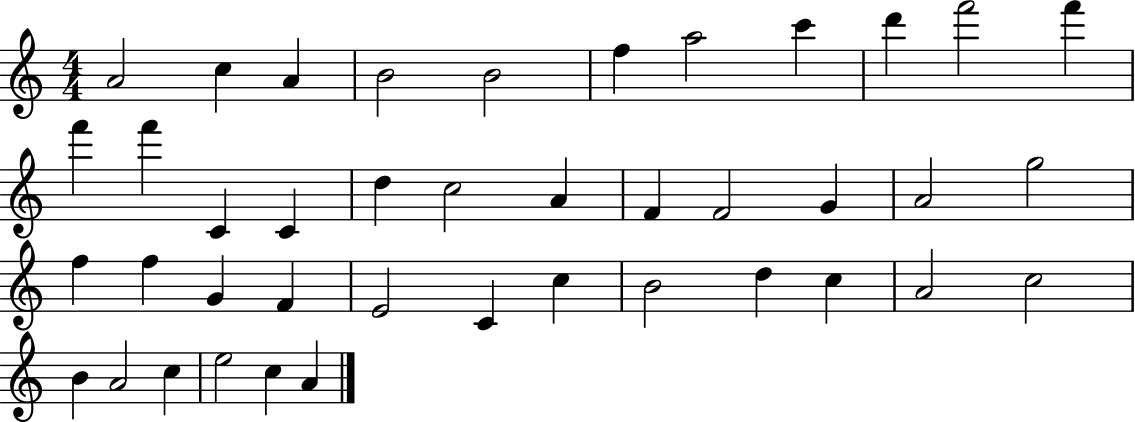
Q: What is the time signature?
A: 4/4